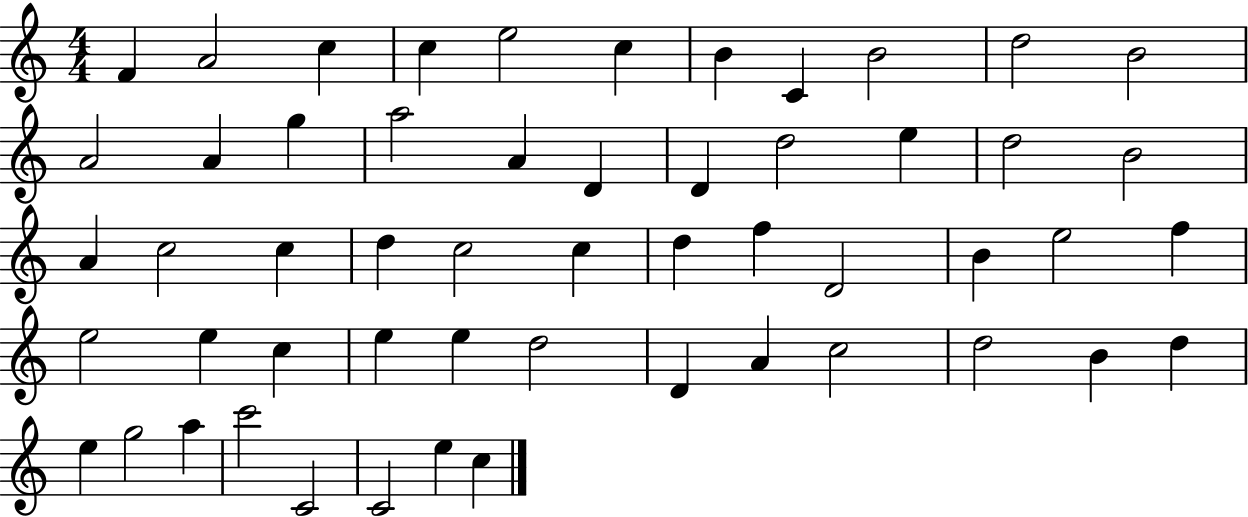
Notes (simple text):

F4/q A4/h C5/q C5/q E5/h C5/q B4/q C4/q B4/h D5/h B4/h A4/h A4/q G5/q A5/h A4/q D4/q D4/q D5/h E5/q D5/h B4/h A4/q C5/h C5/q D5/q C5/h C5/q D5/q F5/q D4/h B4/q E5/h F5/q E5/h E5/q C5/q E5/q E5/q D5/h D4/q A4/q C5/h D5/h B4/q D5/q E5/q G5/h A5/q C6/h C4/h C4/h E5/q C5/q